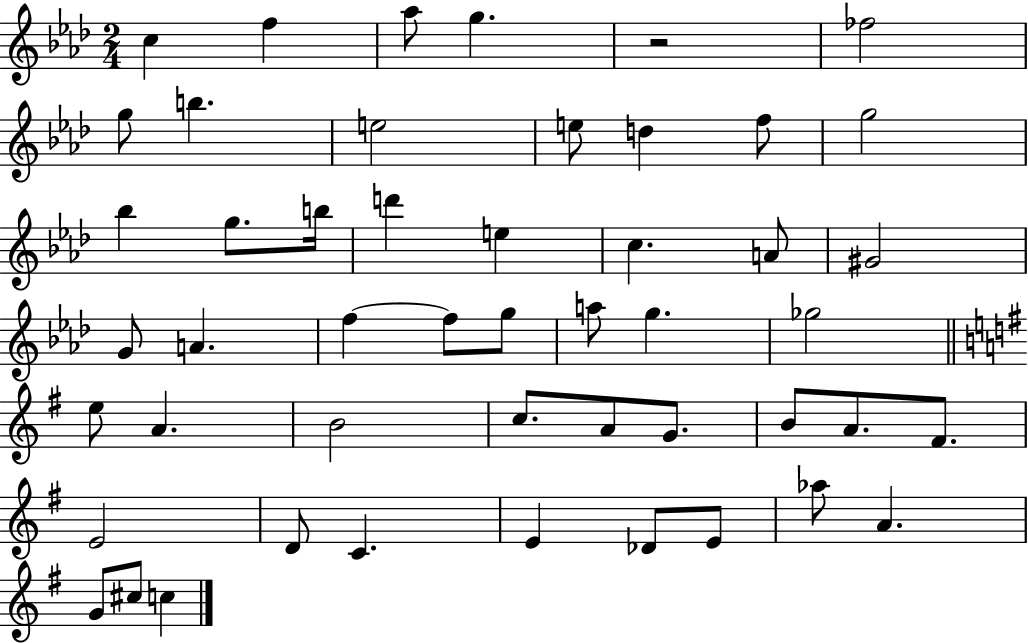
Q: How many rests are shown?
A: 1